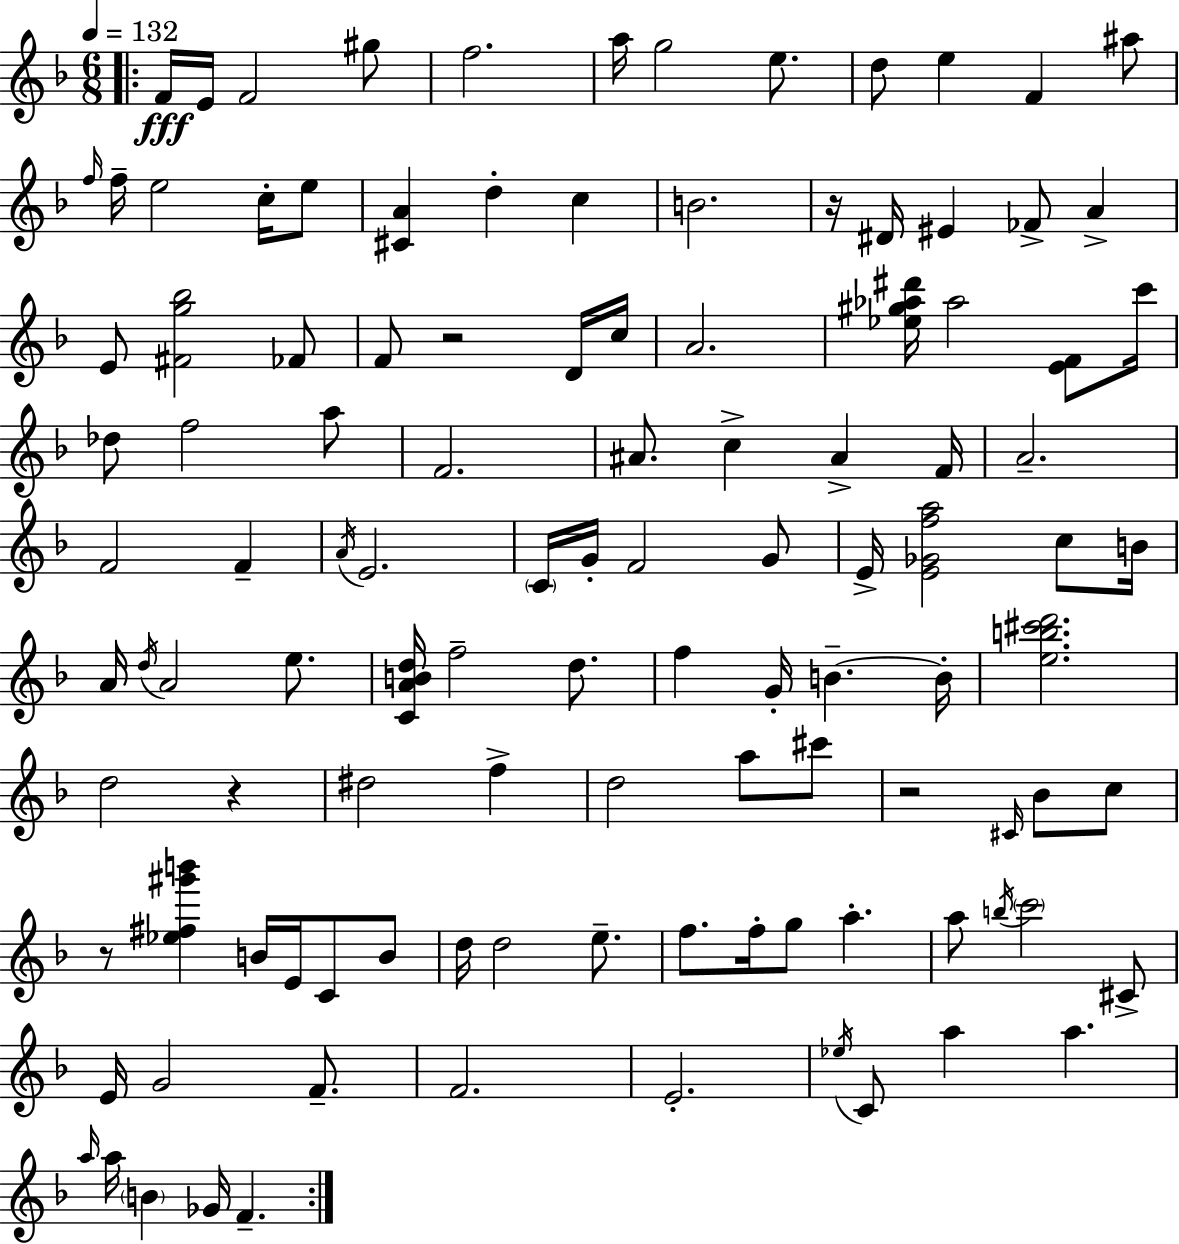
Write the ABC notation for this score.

X:1
T:
M:6/8
L:1/8
Q:1/4=132
K:Dm
|: !fff!F/2 E/2 F4 ^g | f6 | a/2 g4 e3/2 | d e2 F2 ^a |
{f/2} !tenuto!f/2 e4 .c/2 e | [^CA]2 .d2 =c2 | =B6 | z/2 ^D/2 ^E2 !accent!_F !accent!A2 |
E [^Fgb]4 _F | F z4 D/2 c/2 | A6 | [_e^g_a^d']/2 _a4 [=EF] c'/2 |
_d f4 a | F6 | ^A3/2 !accent!c2 !accent!^A2 F/2 | !tenuto!A6 |
F4 !tenuto!F2 | {/A/2} E6 | C/2 .G/2 F4 G | !accent!E/2 [E_Gfa]4 c =B/2 |
A/2 {/d/2} A4 e3/2 | [CA=Bd]/2 !tenuto!f4 d3/2 | f2 .G/2 !tenuto!=B3- .=B/2 | [e=b^c'd']6 |
d4 z2 | ^d4 !accent!f2 | d4 a ^c' | z4 {^C/2} B =c |
z [_e^f^g'=b']2 =B/2 =E/2 C =B | d/2 d4 !tenuto!e3/2 | f3/2 .f/2 g .a3 | a {/=b/2} c'4 !accent!^C |
E/2 G4 !tenuto!F3/2 | F6 | .E6 | {/_e/2} C a2 a3 |
{a/2} a/2 =B2 _G/2 !tenuto!F3 :|